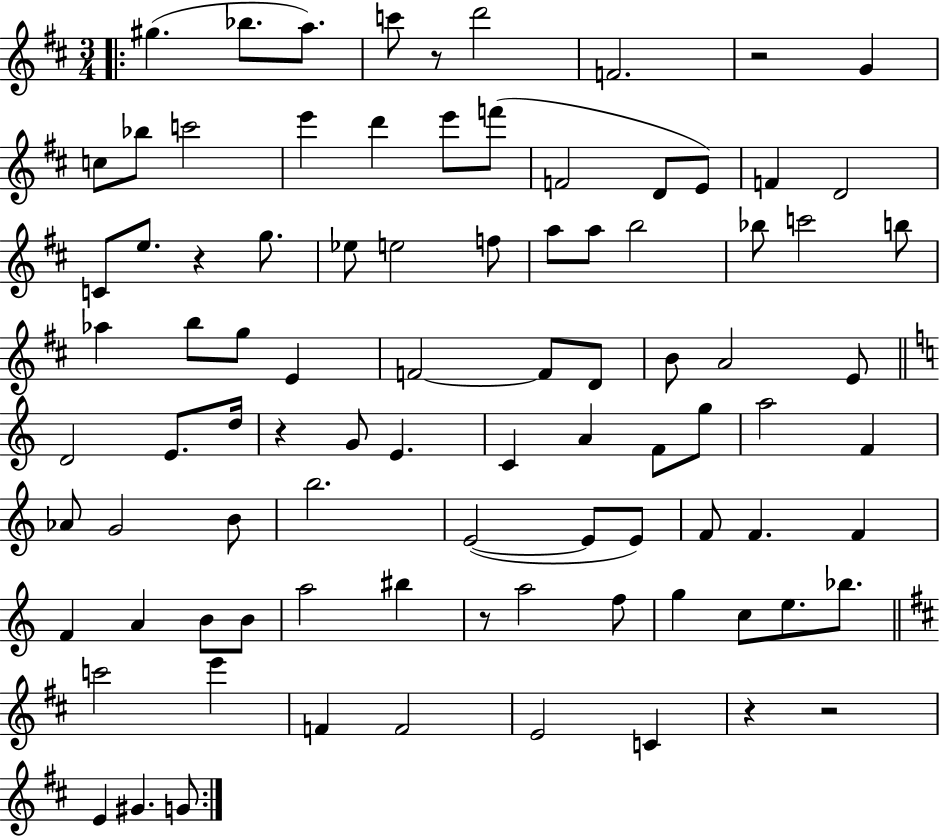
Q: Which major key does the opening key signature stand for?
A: D major